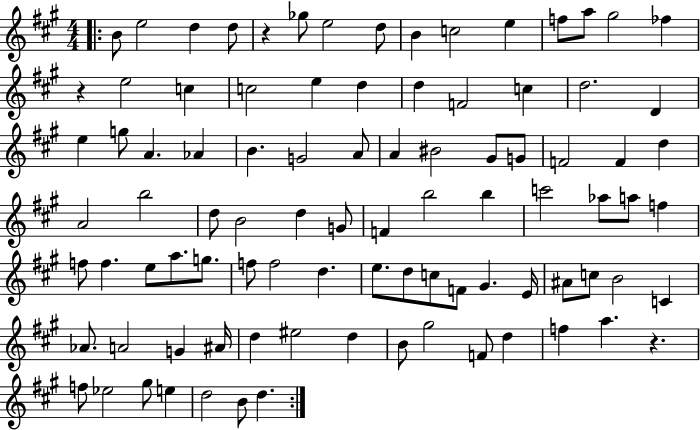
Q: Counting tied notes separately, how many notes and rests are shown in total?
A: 92